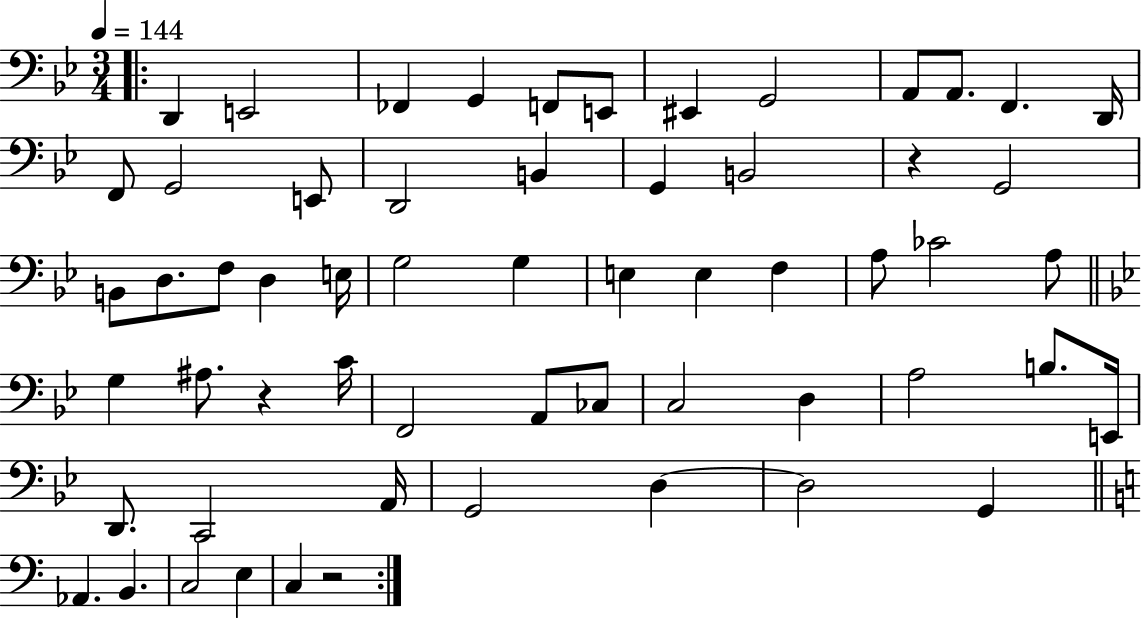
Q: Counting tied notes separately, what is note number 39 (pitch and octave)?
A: Cb3